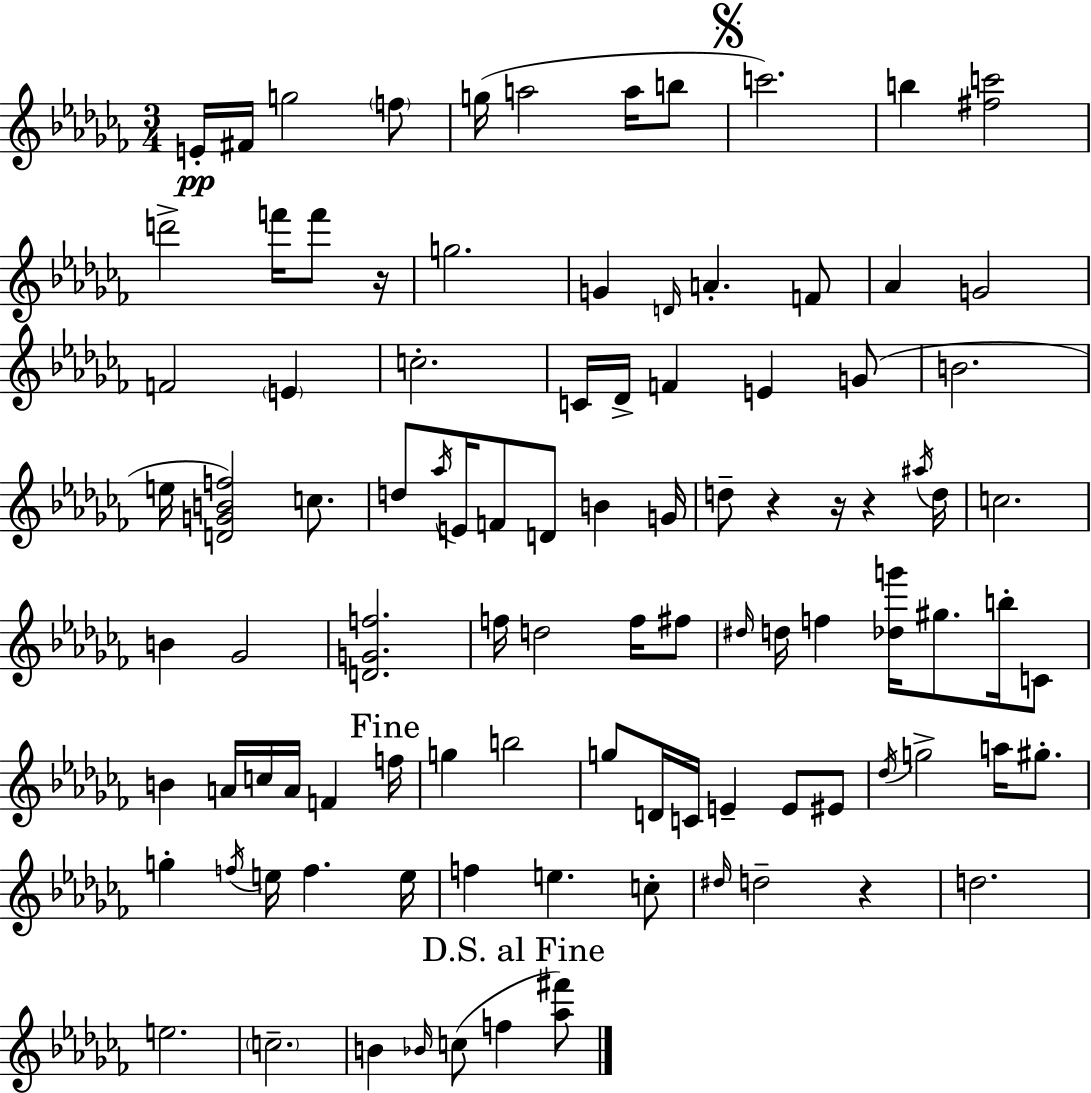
{
  \clef treble
  \numericTimeSignature
  \time 3/4
  \key aes \minor
  e'16-.\pp fis'16 g''2 \parenthesize f''8 | g''16( a''2 a''16 b''8 | \mark \markup { \musicglyph "scripts.segno" } c'''2.) | b''4 <fis'' c'''>2 | \break d'''2-> f'''16 f'''8 r16 | g''2. | g'4 \grace { d'16 } a'4.-. f'8 | aes'4 g'2 | \break f'2 \parenthesize e'4 | c''2.-. | c'16 des'16-> f'4 e'4 g'8( | b'2. | \break e''16 <d' g' b' f''>2) c''8. | d''8 \acciaccatura { aes''16 } e'16 f'8 d'8 b'4 g'16 | d''8-- r4 r16 r4 \acciaccatura { ais''16 } d''16 | c''2. | \break b'4 ges'2 | <d' g' f''>2. | f''16 d''2 f''16 fis''8 | \grace { dis''16 } d''16 f''4 <des'' g'''>16 gis''8. b''16-. c'8 | \break b'4 a'16 c''16 a'16 f'4 f''16 | \once \override Score.RehearsalMark.break-visibility = #begin-of-line-invisible \once \override Score.RehearsalMark.self-alignment-X = #RIGHT \mark "Fine" g''4 b''2 | g''8 d'16 c'16 e'4-- e'8 eis'8 | \acciaccatura { des''16 } g''2-> a''16 gis''8.-. | \break g''4-. \acciaccatura { f''16 } e''16 f''4. e''16 | f''4 e''4. c''8-. | \grace { dis''16 } d''2-- r4 | d''2. | \break e''2. | \parenthesize c''2.-- | b'4 \grace { bes'16 } c''8( f''4 <aes'' fis'''>8) | \once \override Score.RehearsalMark.break-visibility = #begin-of-line-invisible \once \override Score.RehearsalMark.self-alignment-X = #RIGHT \mark "D.S. al Fine" \bar "|."
}